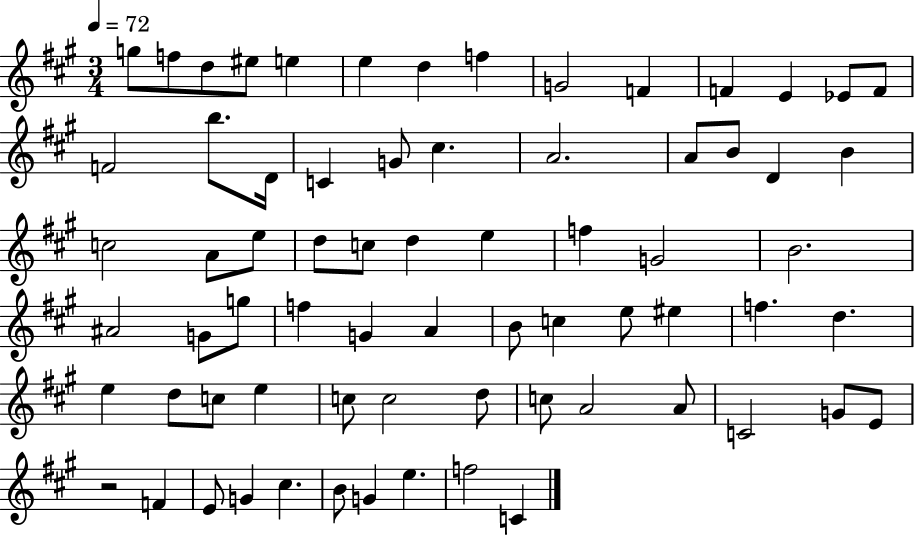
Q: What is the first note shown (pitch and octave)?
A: G5